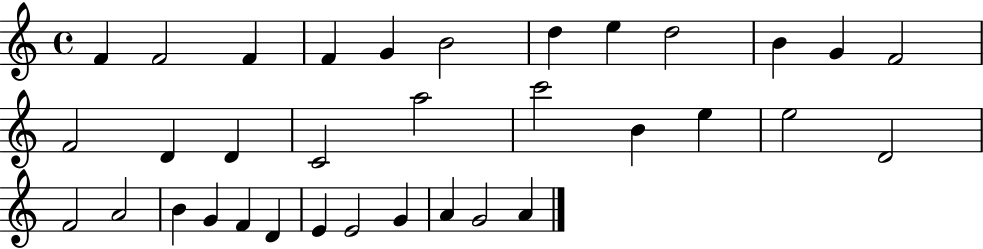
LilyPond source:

{
  \clef treble
  \time 4/4
  \defaultTimeSignature
  \key c \major
  f'4 f'2 f'4 | f'4 g'4 b'2 | d''4 e''4 d''2 | b'4 g'4 f'2 | \break f'2 d'4 d'4 | c'2 a''2 | c'''2 b'4 e''4 | e''2 d'2 | \break f'2 a'2 | b'4 g'4 f'4 d'4 | e'4 e'2 g'4 | a'4 g'2 a'4 | \break \bar "|."
}